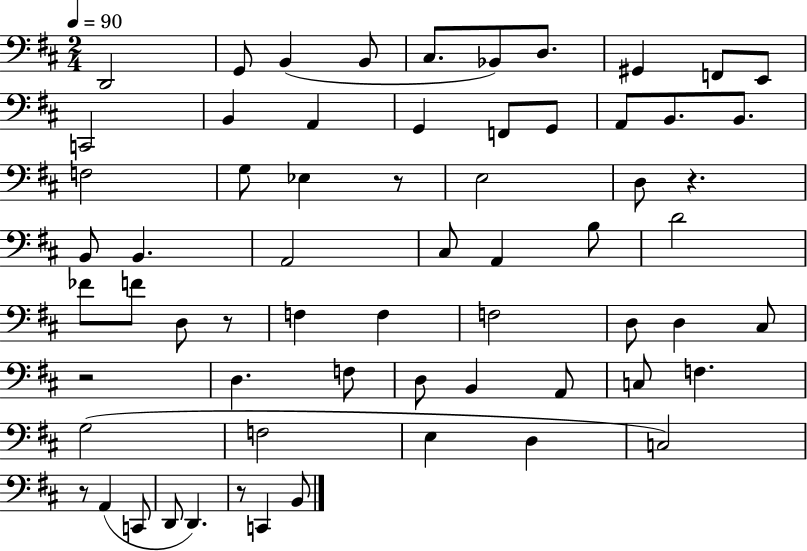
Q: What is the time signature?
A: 2/4